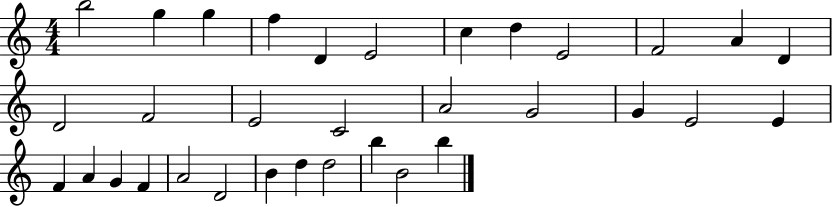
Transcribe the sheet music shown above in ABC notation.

X:1
T:
M:4/4
L:1/8
K:C
b4 g2 g2 | f2 D2 E4 | c2 d2 E4 | F4 A2 D2 |
D4 F4 | E4 C4 | A4 G4 | G2 E4 E2 |
F2 A2 G2 F2 | A4 D4 | B2 d2 d4 | b2 B4 b2 |]